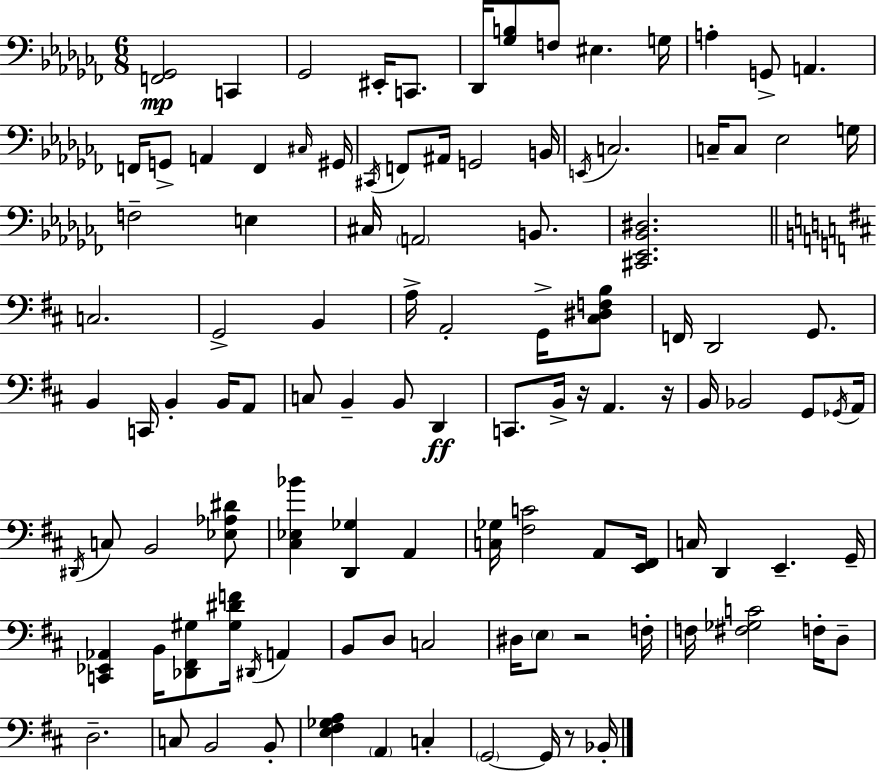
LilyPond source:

{
  \clef bass
  \numericTimeSignature
  \time 6/8
  \key aes \minor
  <f, ges,>2\mp c,4 | ges,2 eis,16-. c,8. | des,16 <ges b>8 f8 eis4. g16 | a4-. g,8-> a,4. | \break f,16 g,8-> a,4 f,4 \grace { cis16 } gis,16 | \acciaccatura { cis,16 } f,8 ais,16 g,2 b,16 | \acciaccatura { e,16 } c2. | c16-- c8 ees2 g16 | \break f2-- e4 | cis16 \parenthesize a,2 b,8. | <cis, ees, bes, dis>2. | \bar "||" \break \key d \major c2. | g,2-> b,4 | a16-> a,2-. g,16-> <cis dis f b>8 | f,16 d,2 g,8. | \break b,4 c,16 b,4-. b,16 a,8 | c8 b,4-- b,8 d,4\ff | c,8. b,16-> r16 a,4. r16 | b,16 bes,2 g,8 \acciaccatura { ges,16 } a,16 | \break \acciaccatura { dis,16 } c8 b,2 <ees aes dis'>8 | <cis ees bes'>4 <d, ges>4 a,4 | <c ges>16 <fis c'>2 a,8 <e, fis,>16 | c16 d,4 e,4.-- g,16-- | \break <c, ees, aes,>4 b,16 <des, fis, gis>8 <gis dis' f'>16 \acciaccatura { dis,16 } a,4 | b,8 d8 c2 | dis16 \parenthesize e8 r2 f16-. | f16 <fis ges c'>2 f16-. d8-- | \break d2.-- | c8 b,2 b,8-. | <e fis ges a>4 \parenthesize a,4 c4-. | \parenthesize g,2~ g,16 r8 bes,16-. | \break \bar "|."
}